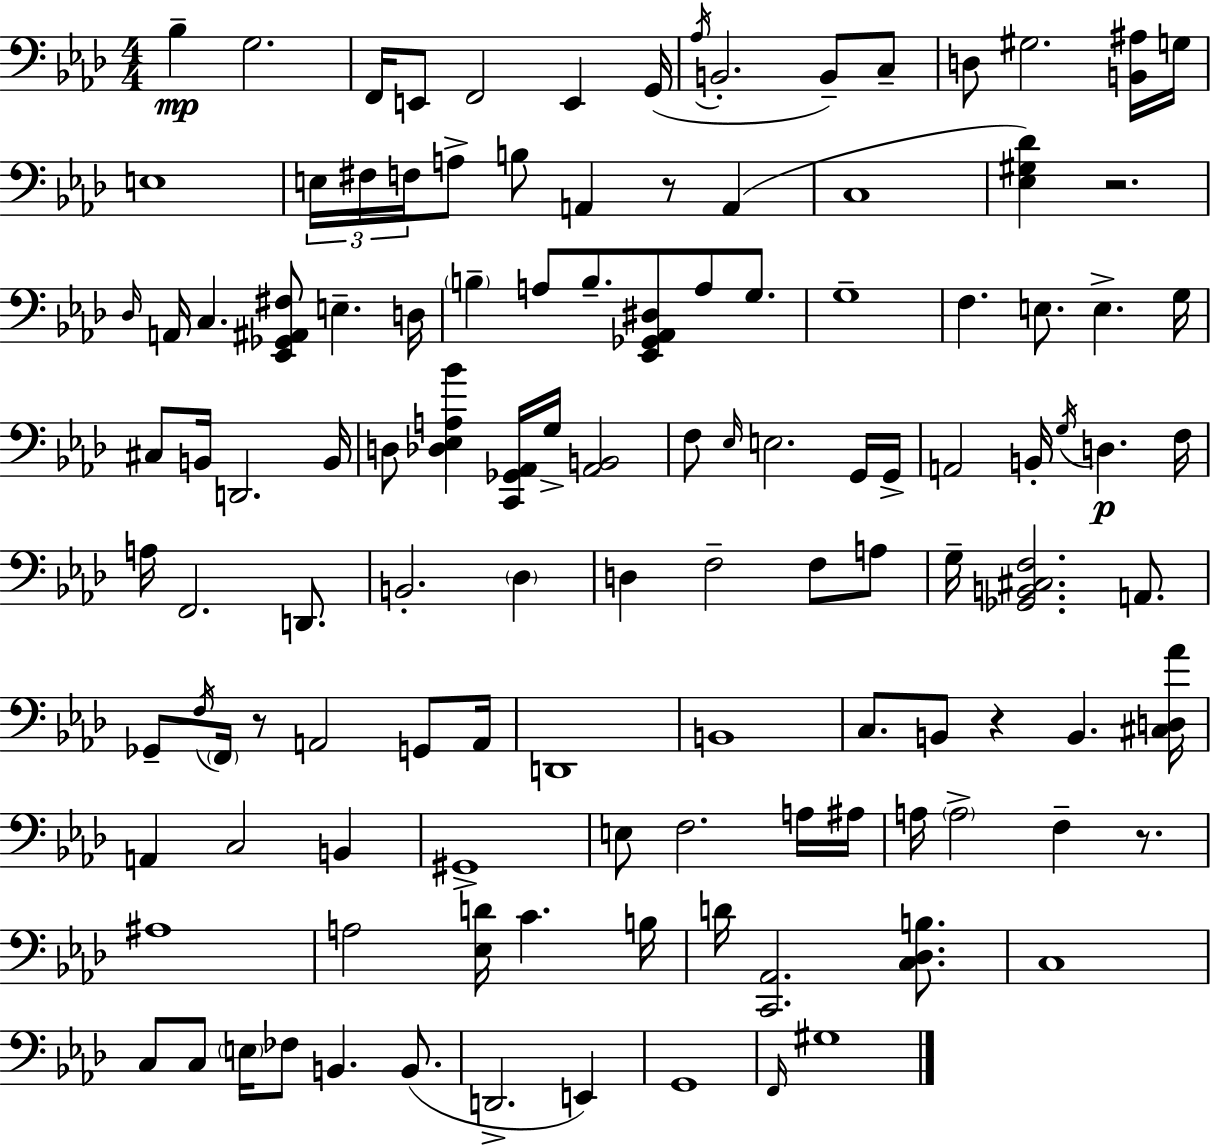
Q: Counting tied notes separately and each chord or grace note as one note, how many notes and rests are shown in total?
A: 121